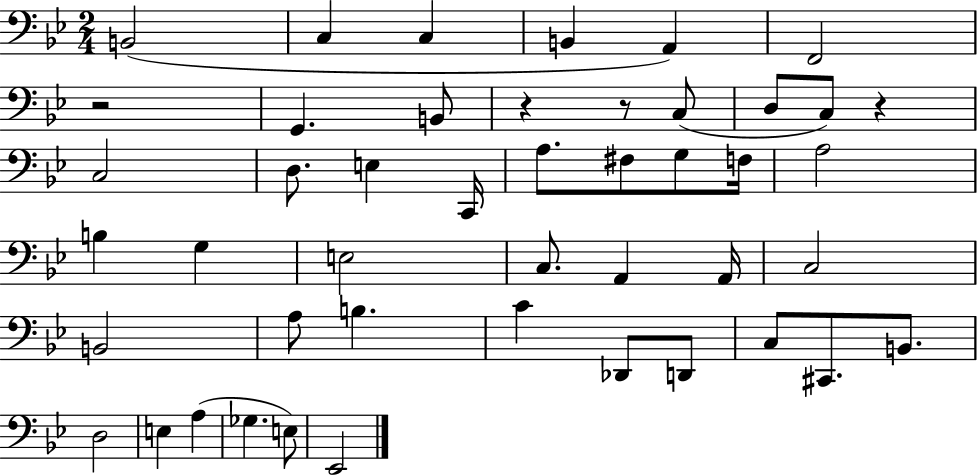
{
  \clef bass
  \numericTimeSignature
  \time 2/4
  \key bes \major
  b,2( | c4 c4 | b,4 a,4) | f,2 | \break r2 | g,4. b,8 | r4 r8 c8( | d8 c8) r4 | \break c2 | d8. e4 c,16 | a8. fis8 g8 f16 | a2 | \break b4 g4 | e2 | c8. a,4 a,16 | c2 | \break b,2 | a8 b4. | c'4 des,8 d,8 | c8 cis,8. b,8. | \break d2 | e4 a4( | ges4. e8) | ees,2 | \break \bar "|."
}